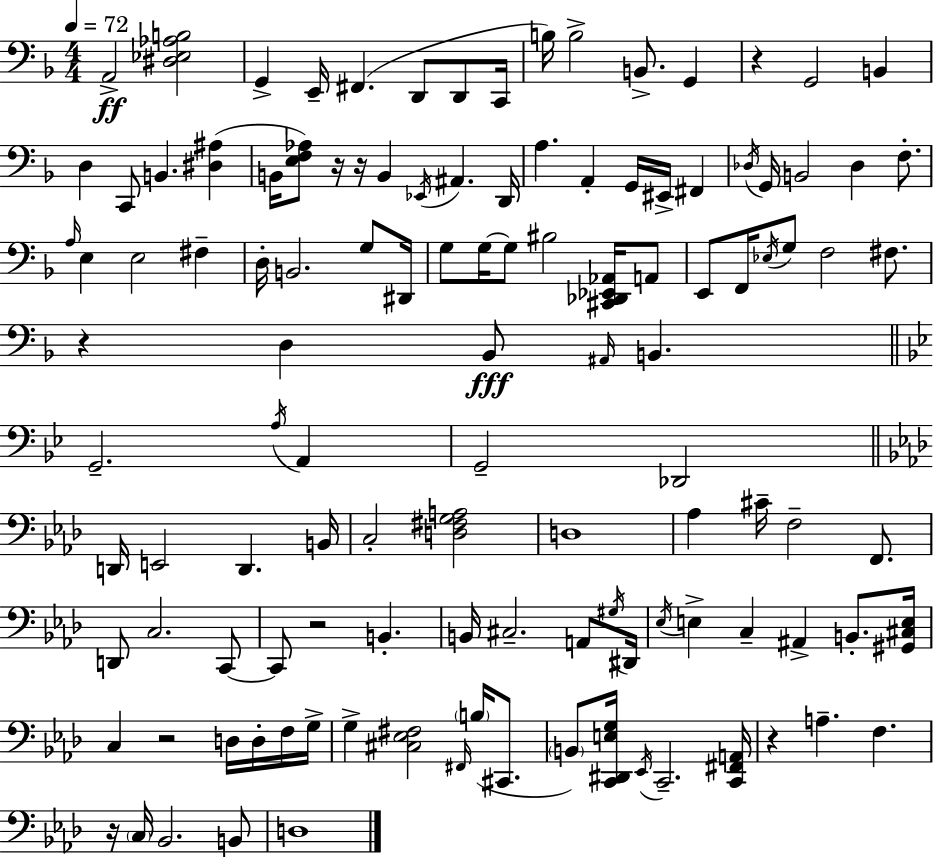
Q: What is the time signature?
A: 4/4